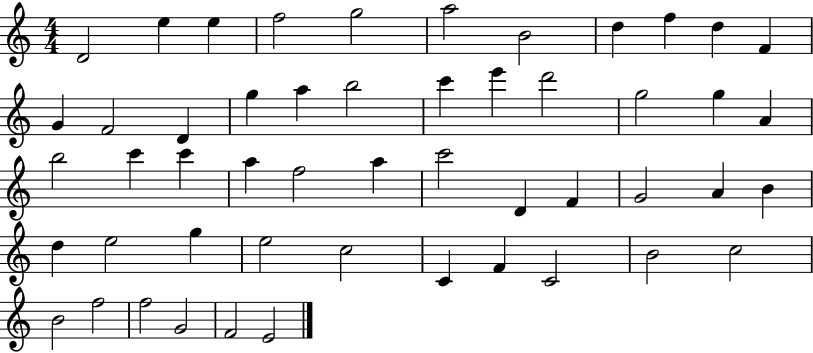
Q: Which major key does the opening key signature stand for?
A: C major